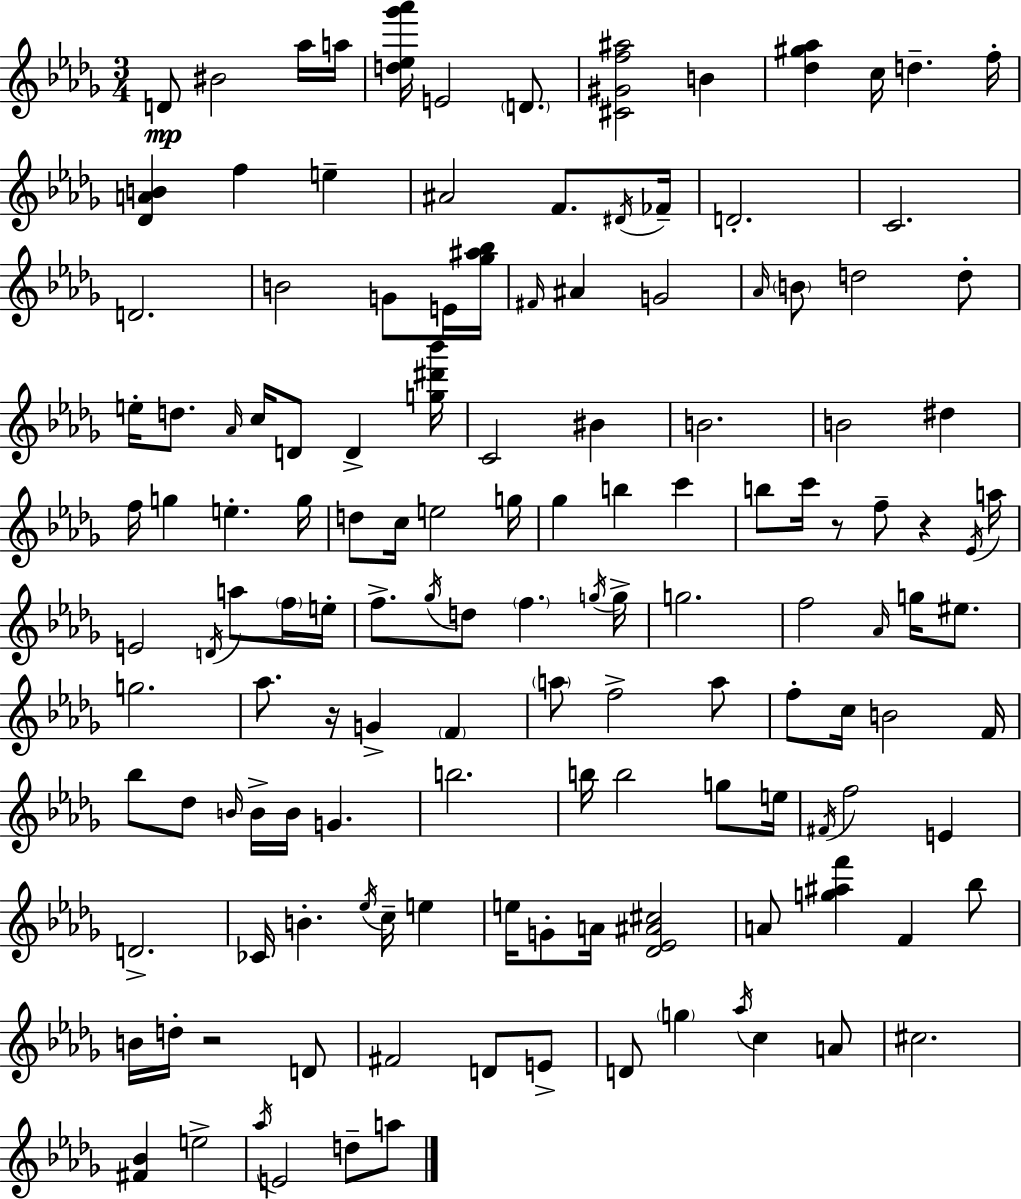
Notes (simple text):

D4/e B#4/h Ab5/s A5/s [D5,Eb5,Gb6,Ab6]/s E4/h D4/e. [C#4,G#4,F5,A#5]/h B4/q [Db5,G#5,Ab5]/q C5/s D5/q. F5/s [Db4,A4,B4]/q F5/q E5/q A#4/h F4/e. {D#4/s} Fb4/s D4/h. C4/h. D4/h. B4/h G4/e E4/s [Gb5,A#5,Bb5]/s {F#4/s} A#4/q G4/h {Ab4/s} B4/e D5/h D5/e E5/s D5/e. {Ab4/s} C5/s D4/e D4/q [G5,D#6,Bb6]/s C4/h B#4/q B4/h. B4/h D#5/q F5/s G5/q E5/q. G5/s D5/e C5/s E5/h G5/s Gb5/q B5/q C6/q B5/e C6/s R/e F5/e R/q {Eb4/s} A5/s E4/h {D4/s} A5/e F5/s E5/s F5/e. {Gb5/s} D5/e F5/q. {G5/s} G5/s G5/h. F5/h {Ab4/s} G5/s E#5/e. G5/h. Ab5/e. R/s G4/q F4/q A5/e F5/h A5/e F5/e C5/s B4/h F4/s Bb5/e Db5/e {B4/s} B4/s B4/s G4/q. B5/h. B5/s B5/h G5/e E5/s {F#4/s} F5/h E4/q D4/h. Cb4/s B4/q. {Eb5/s} C5/s E5/q E5/s G4/e A4/s [Db4,Eb4,A#4,C#5]/h A4/e [G5,A#5,F6]/q F4/q Bb5/e B4/s D5/s R/h D4/e F#4/h D4/e E4/e D4/e G5/q {Ab5/s} C5/q A4/e C#5/h. [F#4,Bb4]/q E5/h {Ab5/s} E4/h D5/e A5/e